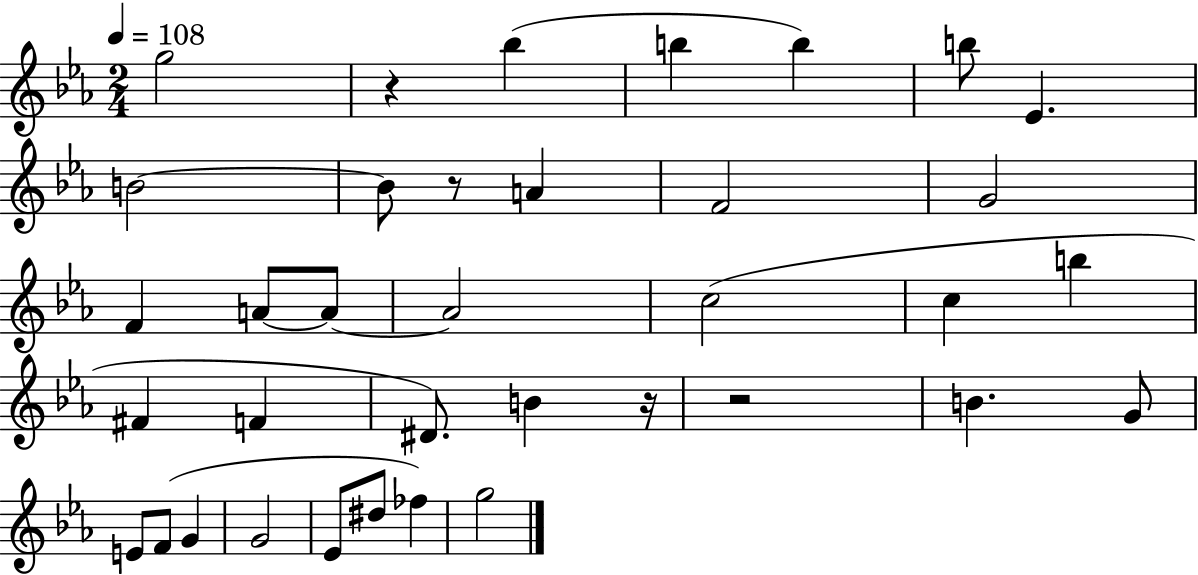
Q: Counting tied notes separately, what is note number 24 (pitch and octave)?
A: G4